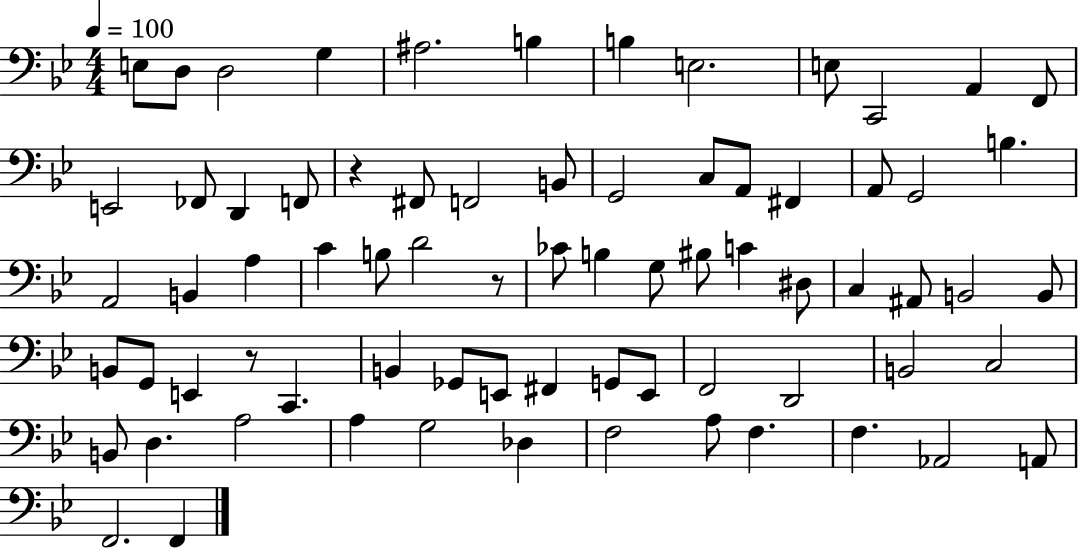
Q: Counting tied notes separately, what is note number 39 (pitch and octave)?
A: C3